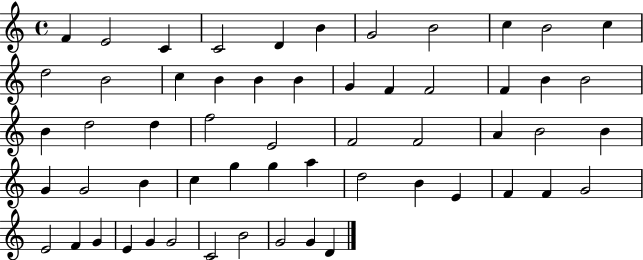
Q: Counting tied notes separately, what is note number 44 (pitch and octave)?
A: F4